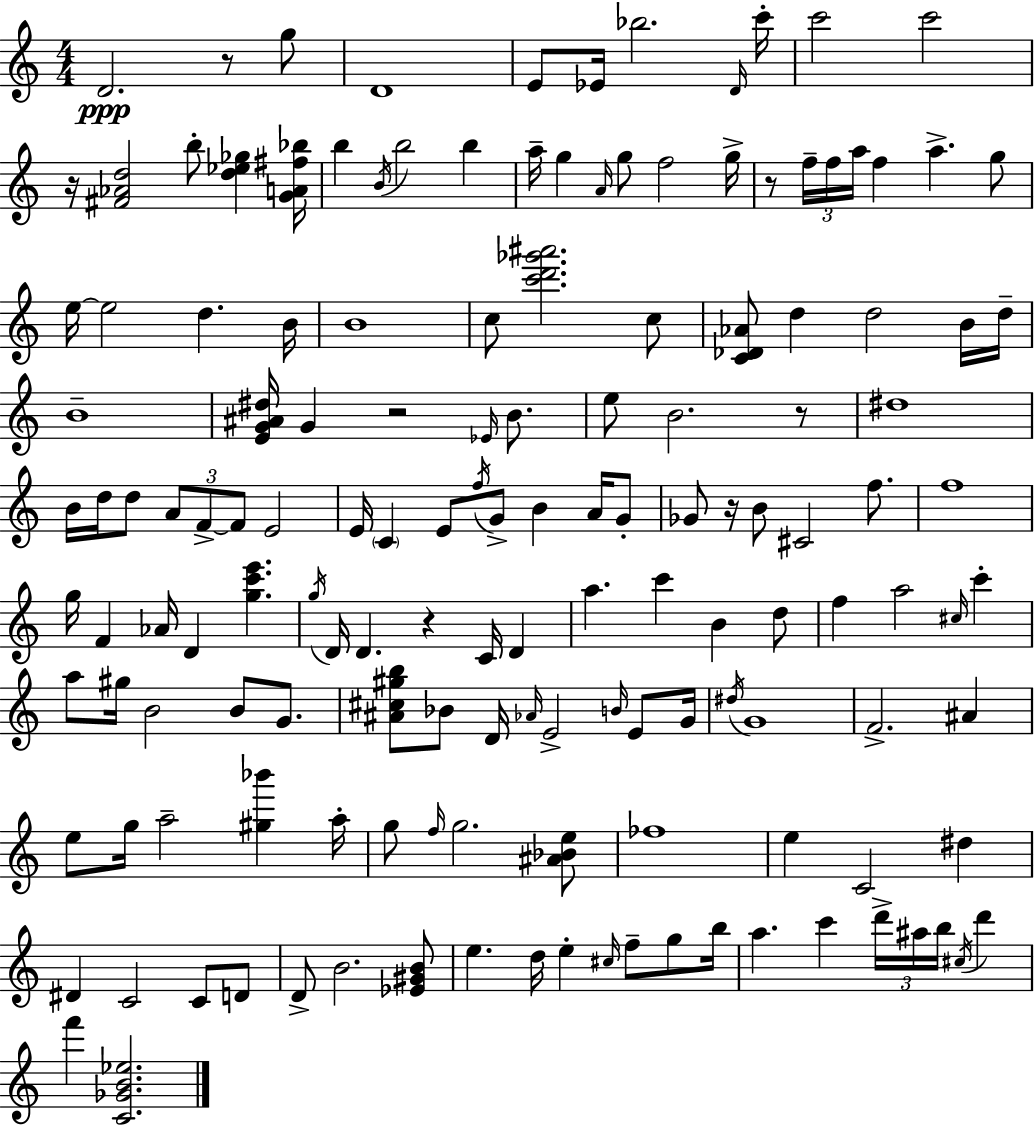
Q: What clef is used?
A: treble